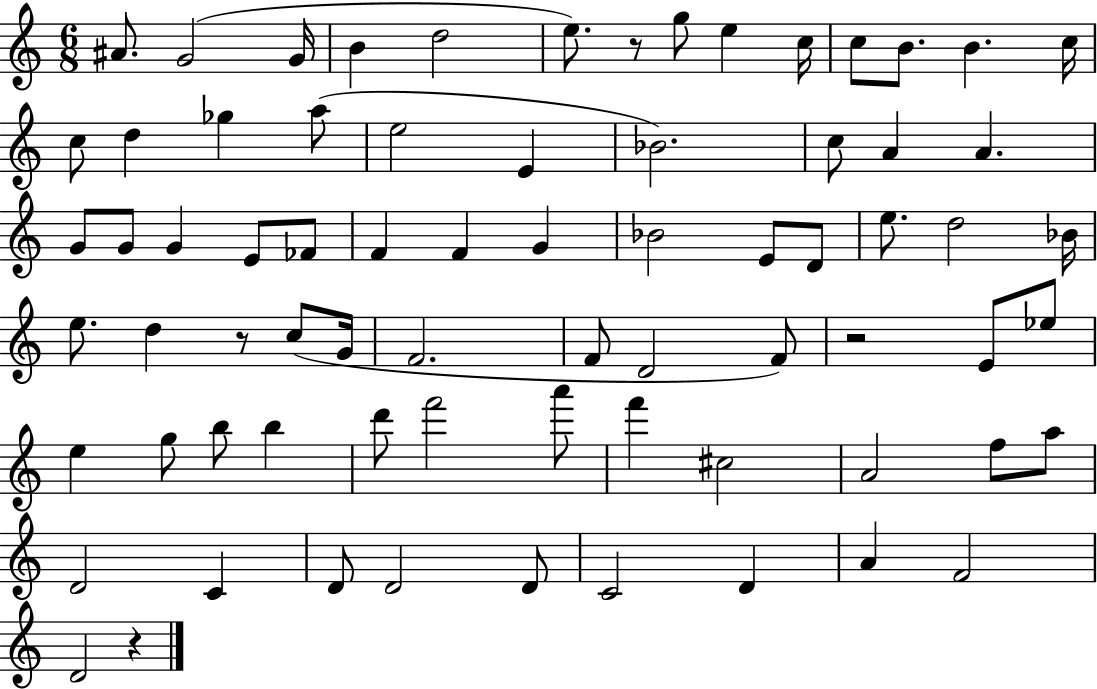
{
  \clef treble
  \numericTimeSignature
  \time 6/8
  \key c \major
  ais'8. g'2( g'16 | b'4 d''2 | e''8.) r8 g''8 e''4 c''16 | c''8 b'8. b'4. c''16 | \break c''8 d''4 ges''4 a''8( | e''2 e'4 | bes'2.) | c''8 a'4 a'4. | \break g'8 g'8 g'4 e'8 fes'8 | f'4 f'4 g'4 | bes'2 e'8 d'8 | e''8. d''2 bes'16 | \break e''8. d''4 r8 c''8( g'16 | f'2. | f'8 d'2 f'8) | r2 e'8 ees''8 | \break e''4 g''8 b''8 b''4 | d'''8 f'''2 a'''8 | f'''4 cis''2 | a'2 f''8 a''8 | \break d'2 c'4 | d'8 d'2 d'8 | c'2 d'4 | a'4 f'2 | \break d'2 r4 | \bar "|."
}